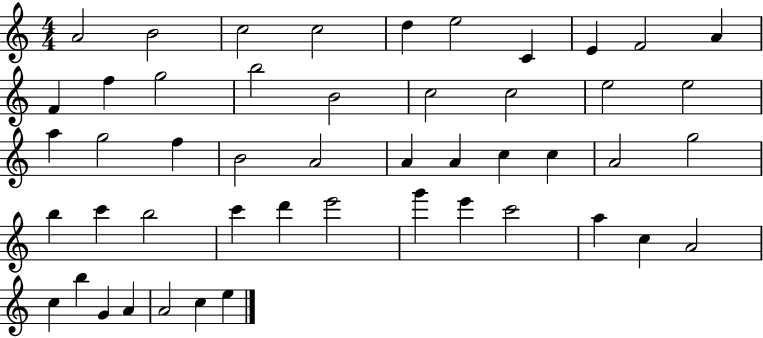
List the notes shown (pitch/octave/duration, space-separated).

A4/h B4/h C5/h C5/h D5/q E5/h C4/q E4/q F4/h A4/q F4/q F5/q G5/h B5/h B4/h C5/h C5/h E5/h E5/h A5/q G5/h F5/q B4/h A4/h A4/q A4/q C5/q C5/q A4/h G5/h B5/q C6/q B5/h C6/q D6/q E6/h G6/q E6/q C6/h A5/q C5/q A4/h C5/q B5/q G4/q A4/q A4/h C5/q E5/q